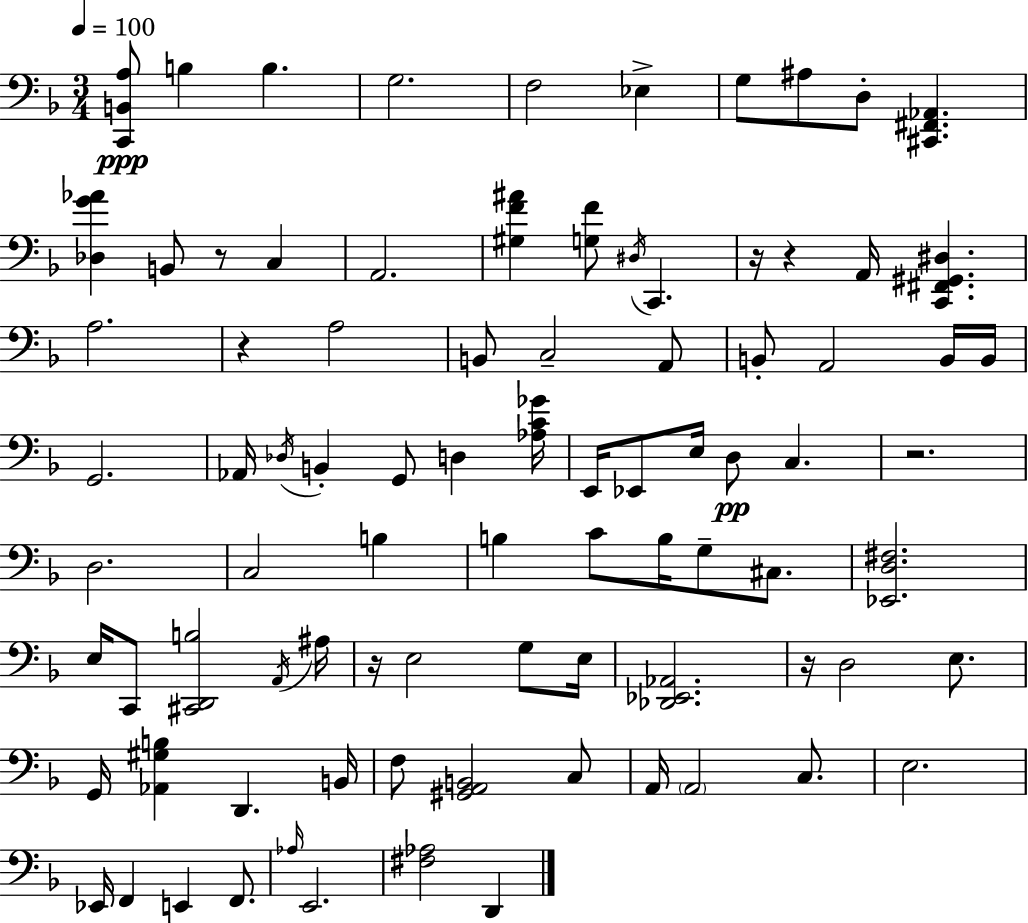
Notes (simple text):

[C2,B2,A3]/e B3/q B3/q. G3/h. F3/h Eb3/q G3/e A#3/e D3/e [C#2,F#2,Ab2]/q. [Db3,G4,Ab4]/q B2/e R/e C3/q A2/h. [G#3,F4,A#4]/q [G3,F4]/e {D#3/s} C2/q. R/s R/q A2/s [C2,F#2,G#2,D#3]/q. A3/h. R/q A3/h B2/e C3/h A2/e B2/e A2/h B2/s B2/s G2/h. Ab2/s {Db3/s} B2/q G2/e D3/q [Ab3,C4,Gb4]/s E2/s Eb2/e E3/s D3/e C3/q. R/h. D3/h. C3/h B3/q B3/q C4/e B3/s G3/e C#3/e. [Eb2,D3,F#3]/h. E3/s C2/e [C#2,D2,B3]/h {A2/s} A#3/s R/s E3/h G3/e E3/s [Db2,Eb2,Ab2]/h. R/s D3/h E3/e. G2/s [Ab2,G#3,B3]/q D2/q. B2/s F3/e [G#2,A2,B2]/h C3/e A2/s A2/h C3/e. E3/h. Eb2/s F2/q E2/q F2/e. {Ab3/s} E2/h. [F#3,Ab3]/h D2/q